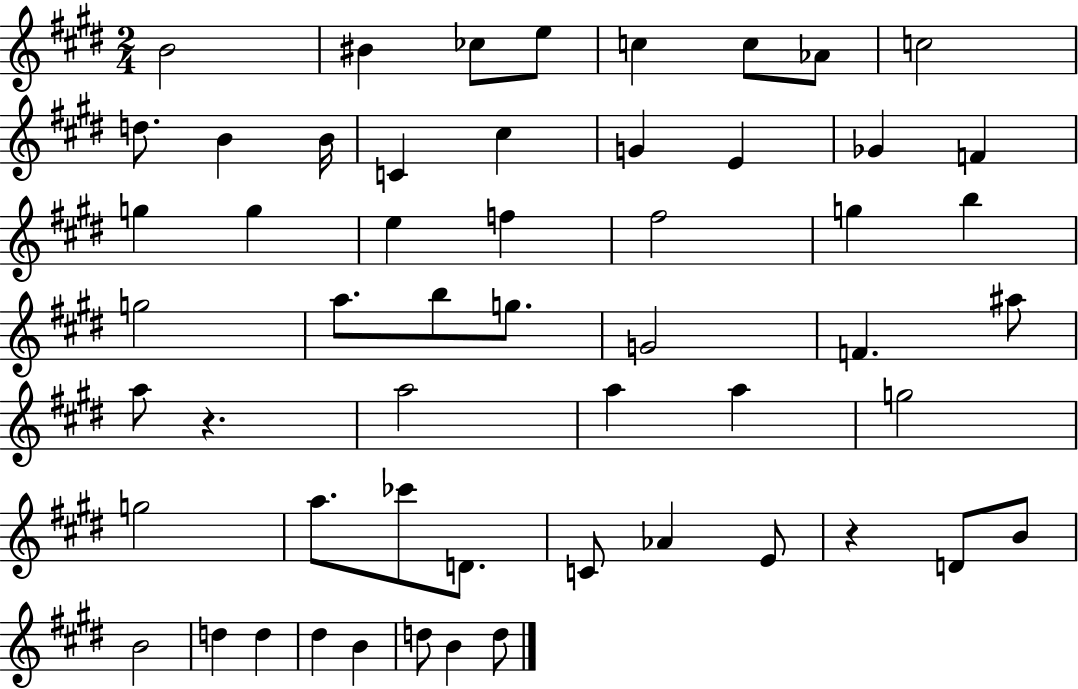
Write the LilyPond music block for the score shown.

{
  \clef treble
  \numericTimeSignature
  \time 2/4
  \key e \major
  b'2 | bis'4 ces''8 e''8 | c''4 c''8 aes'8 | c''2 | \break d''8. b'4 b'16 | c'4 cis''4 | g'4 e'4 | ges'4 f'4 | \break g''4 g''4 | e''4 f''4 | fis''2 | g''4 b''4 | \break g''2 | a''8. b''8 g''8. | g'2 | f'4. ais''8 | \break a''8 r4. | a''2 | a''4 a''4 | g''2 | \break g''2 | a''8. ces'''8 d'8. | c'8 aes'4 e'8 | r4 d'8 b'8 | \break b'2 | d''4 d''4 | dis''4 b'4 | d''8 b'4 d''8 | \break \bar "|."
}